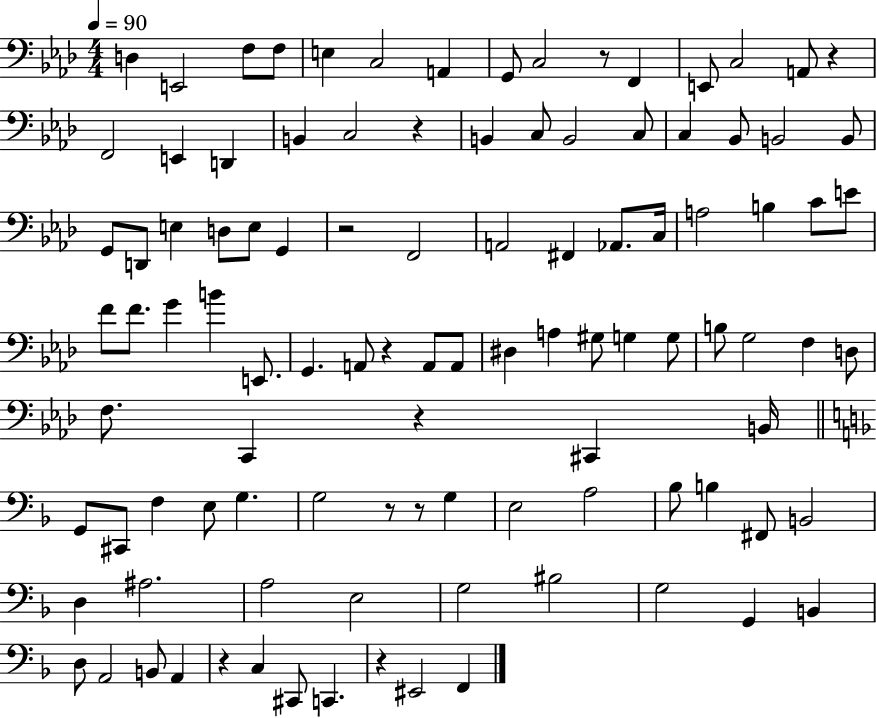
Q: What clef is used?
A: bass